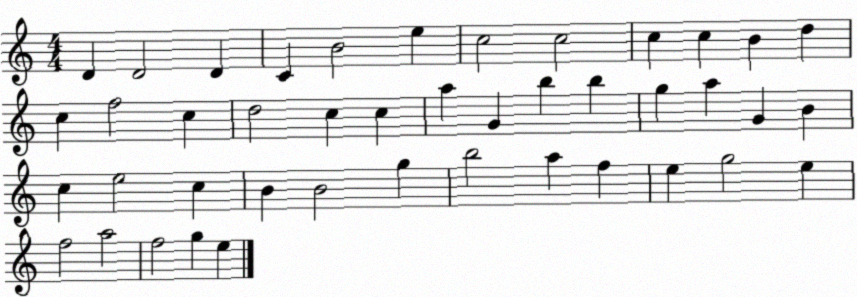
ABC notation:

X:1
T:
M:4/4
L:1/8
K:C
D2 D4 D2 | C2 B4 e2 | c4 c4 | c2 c2 B2 d2 |
c2 f4 c2 | d4 c2 c2 | a2 G2 b2 b2 | g2 a2 G2 B2 |
c2 e4 c2 | B2 B4 g2 | b4 a2 f2 | e2 g4 e2 |
f4 a4 | f4 g2 e2 |]